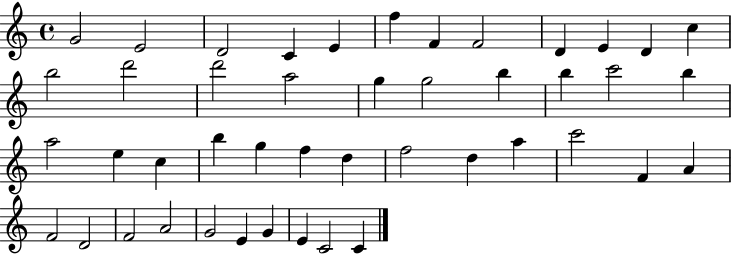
X:1
T:
M:C
L:1/8
K:C
G4 E4 | D4 C2 E2 | f2 F2 F4 | D2 E2 D2 c2 |
b4 d'4 | d'4 a4 | g2 g4 b2 | b2 c'4 b2 |
a4 e2 c2 | b2 g2 f2 d2 | f4 d2 a2 | c'4 F2 A2 |
F4 D4 | F4 A4 | G4 E2 G2 | E2 C4 C2 |]